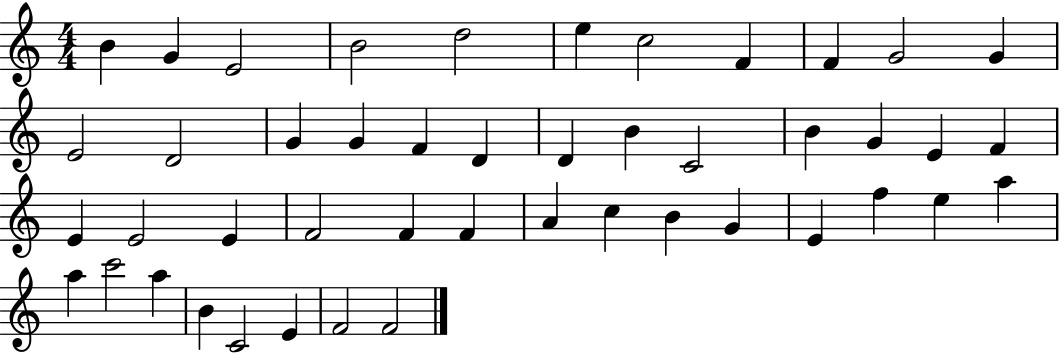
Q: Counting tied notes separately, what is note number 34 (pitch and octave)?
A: G4